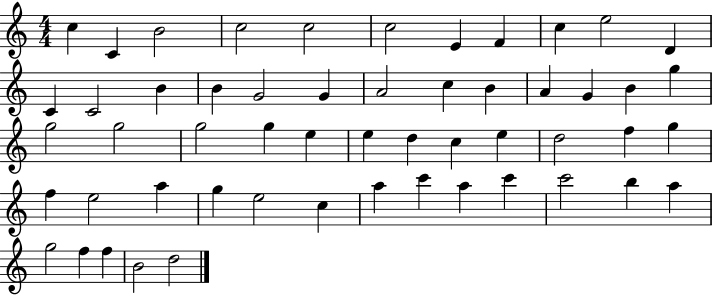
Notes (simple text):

C5/q C4/q B4/h C5/h C5/h C5/h E4/q F4/q C5/q E5/h D4/q C4/q C4/h B4/q B4/q G4/h G4/q A4/h C5/q B4/q A4/q G4/q B4/q G5/q G5/h G5/h G5/h G5/q E5/q E5/q D5/q C5/q E5/q D5/h F5/q G5/q F5/q E5/h A5/q G5/q E5/h C5/q A5/q C6/q A5/q C6/q C6/h B5/q A5/q G5/h F5/q F5/q B4/h D5/h